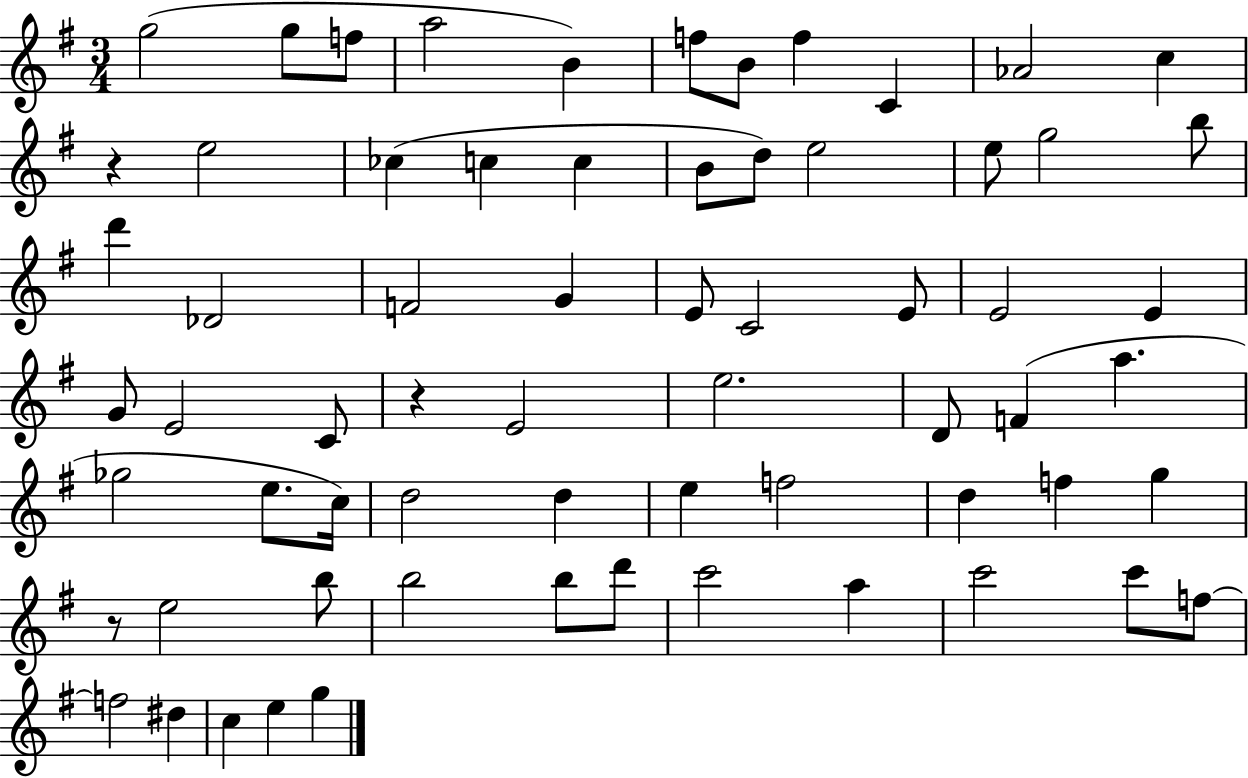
X:1
T:
M:3/4
L:1/8
K:G
(g4 g =f | a4 B2) | =f B =f2 C2 | _A4 c2 |
z2 e4 | (_c2 =c2 =c2 | B d) e4 | e g4 b |
d'2 _D4 | =F4 G2 | E C4 E | E4 E2 |
G E4 C | z2 E4 | e6 | D (=F2 a3 |
_g4 e3/2 c/2) | d4 d2 | e2 =f4 | d2 =f2 g2 |
z e4 b | b4 b d' | c'4 a2 | c'4 c' =f- |
=f4 ^d2 | c2 e2 g2 |]